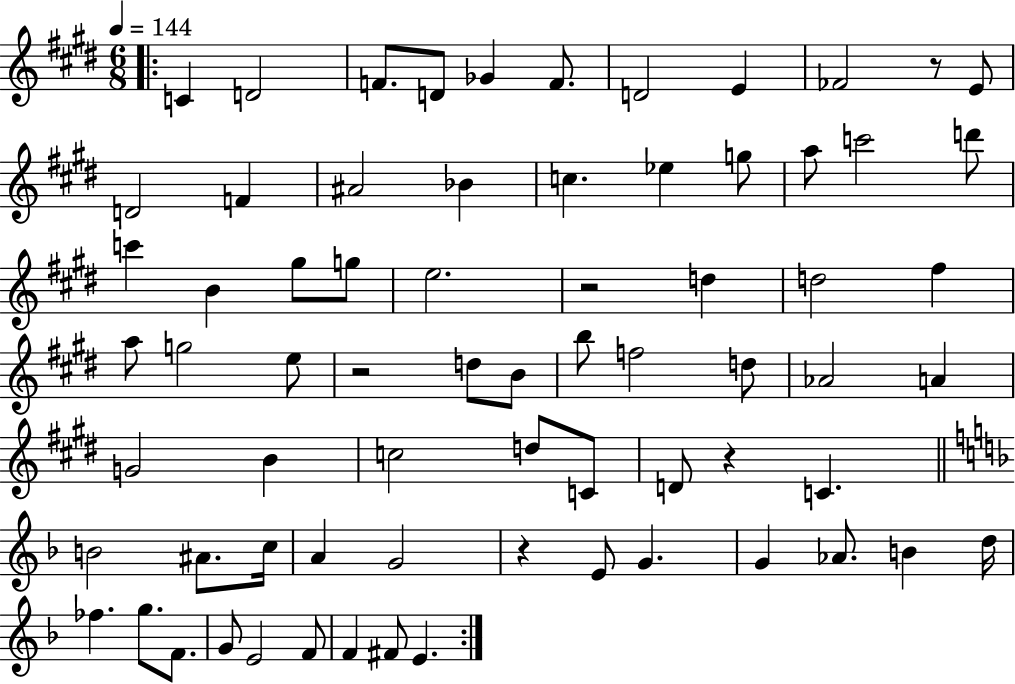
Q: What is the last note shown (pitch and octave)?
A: E4